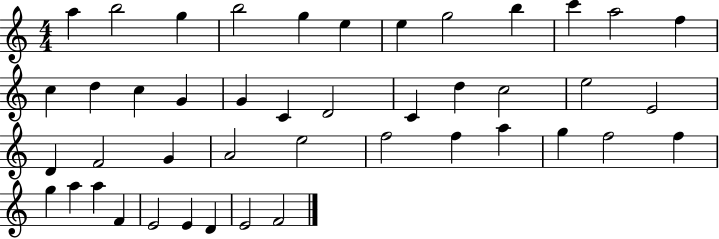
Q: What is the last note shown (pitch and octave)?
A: F4